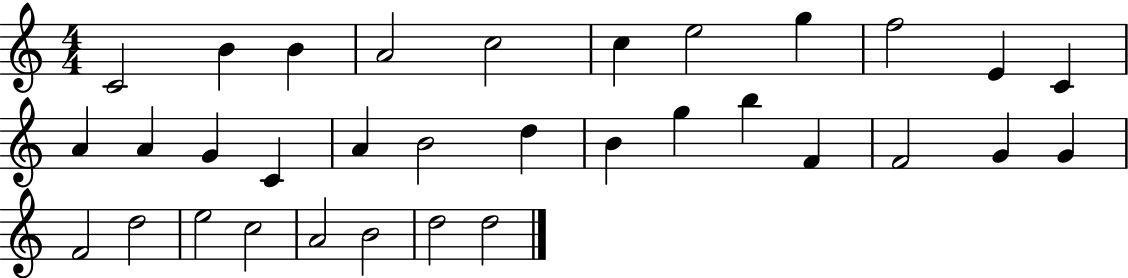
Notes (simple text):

C4/h B4/q B4/q A4/h C5/h C5/q E5/h G5/q F5/h E4/q C4/q A4/q A4/q G4/q C4/q A4/q B4/h D5/q B4/q G5/q B5/q F4/q F4/h G4/q G4/q F4/h D5/h E5/h C5/h A4/h B4/h D5/h D5/h